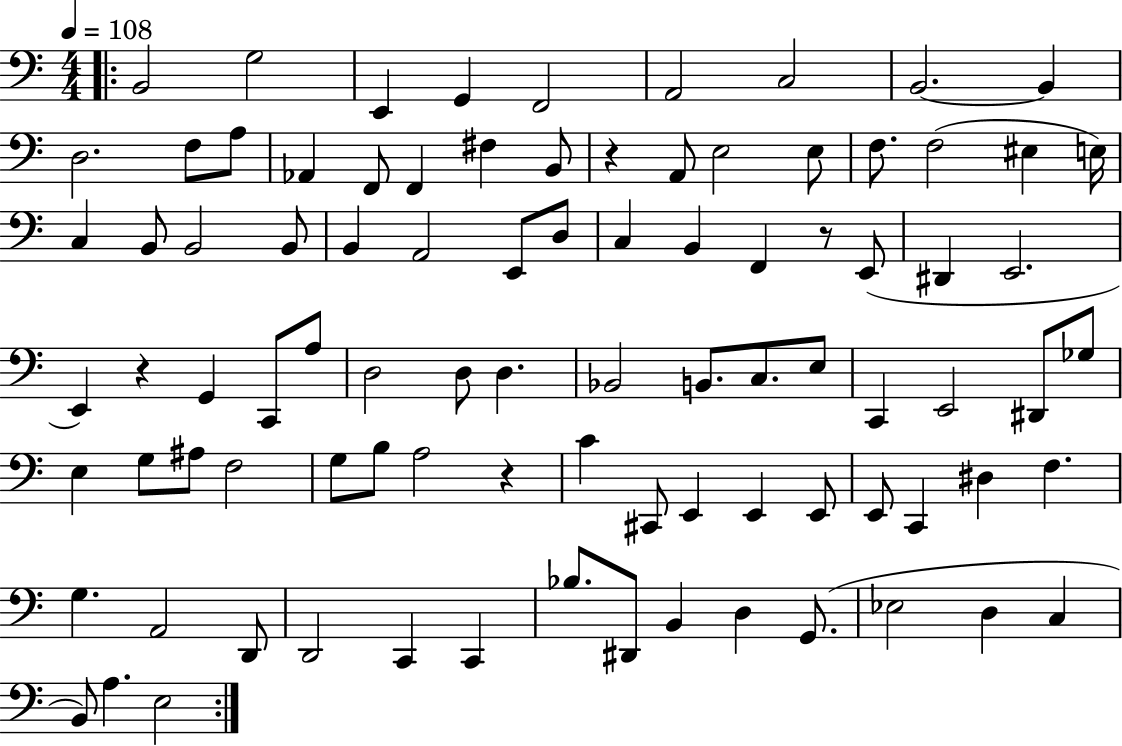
B2/h G3/h E2/q G2/q F2/h A2/h C3/h B2/h. B2/q D3/h. F3/e A3/e Ab2/q F2/e F2/q F#3/q B2/e R/q A2/e E3/h E3/e F3/e. F3/h E#3/q E3/s C3/q B2/e B2/h B2/e B2/q A2/h E2/e D3/e C3/q B2/q F2/q R/e E2/e D#2/q E2/h. E2/q R/q G2/q C2/e A3/e D3/h D3/e D3/q. Bb2/h B2/e. C3/e. E3/e C2/q E2/h D#2/e Gb3/e E3/q G3/e A#3/e F3/h G3/e B3/e A3/h R/q C4/q C#2/e E2/q E2/q E2/e E2/e C2/q D#3/q F3/q. G3/q. A2/h D2/e D2/h C2/q C2/q Bb3/e. D#2/e B2/q D3/q G2/e. Eb3/h D3/q C3/q B2/e A3/q. E3/h